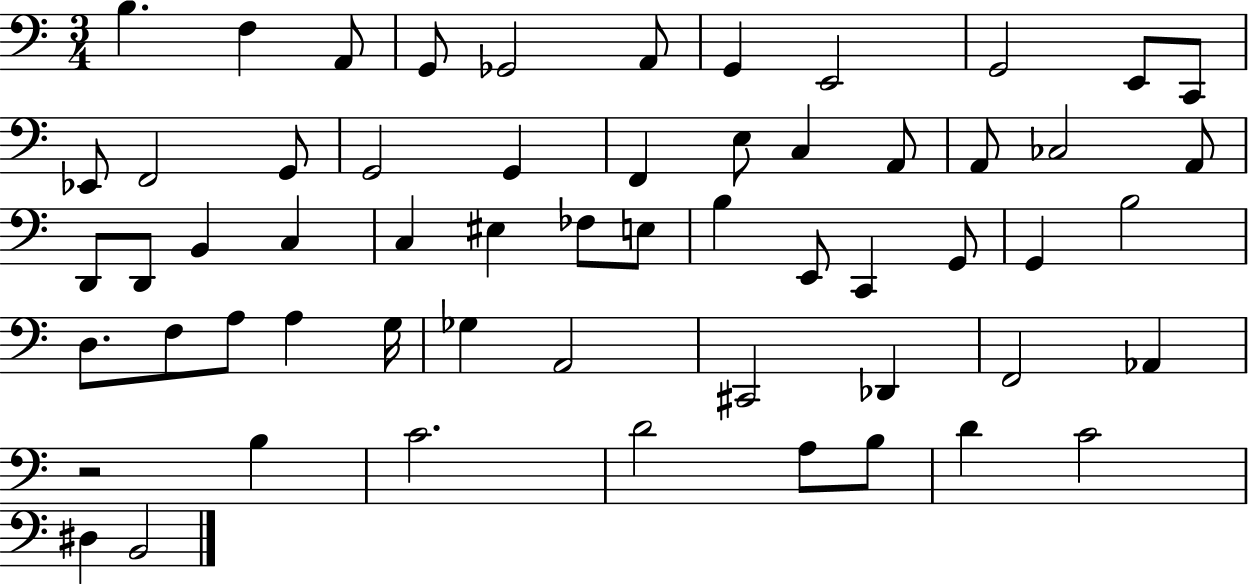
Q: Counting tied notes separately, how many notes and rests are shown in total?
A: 58